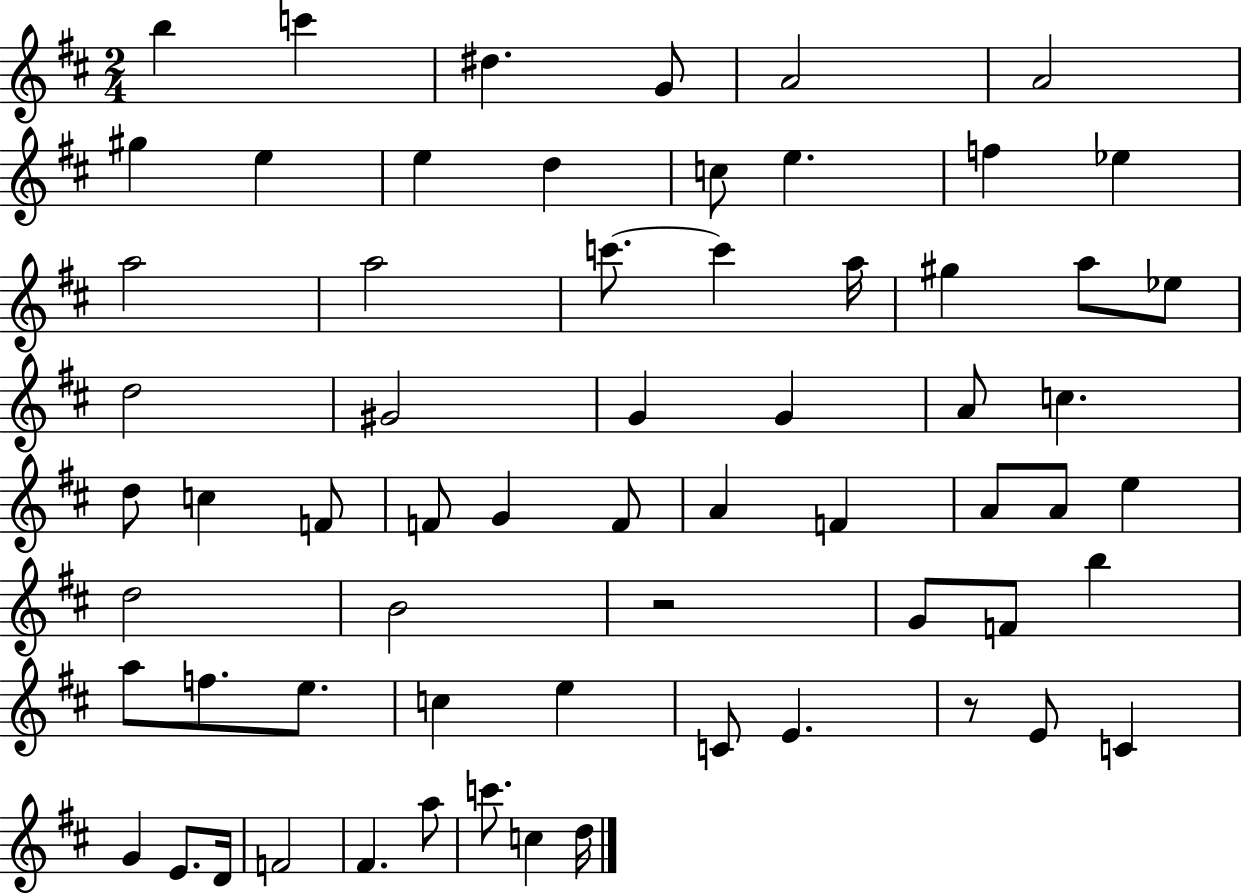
X:1
T:
M:2/4
L:1/8
K:D
b2 =c'2 | ^d3 G | A4 | A4 |
^g2 e2 | e2 d2 | =c e3 | =f2 _e2 |
a4 | a4 | =c'3/2- =c'2 a/2 | ^g2 a _e |
d4 | ^G4 | G2 G2 | A =c3 |
d =c2 =F | =F G2 =F | A2 =F2 | A A e2 |
d4 | B4 | z4 | G =F b2 |
a =f3/2 e3/2 | =c2 e2 | =C E3 | z E =C2 |
G2 E3/2 D/2 | =F4 | F3 a | =c'3/2 =c2 d/2 |]